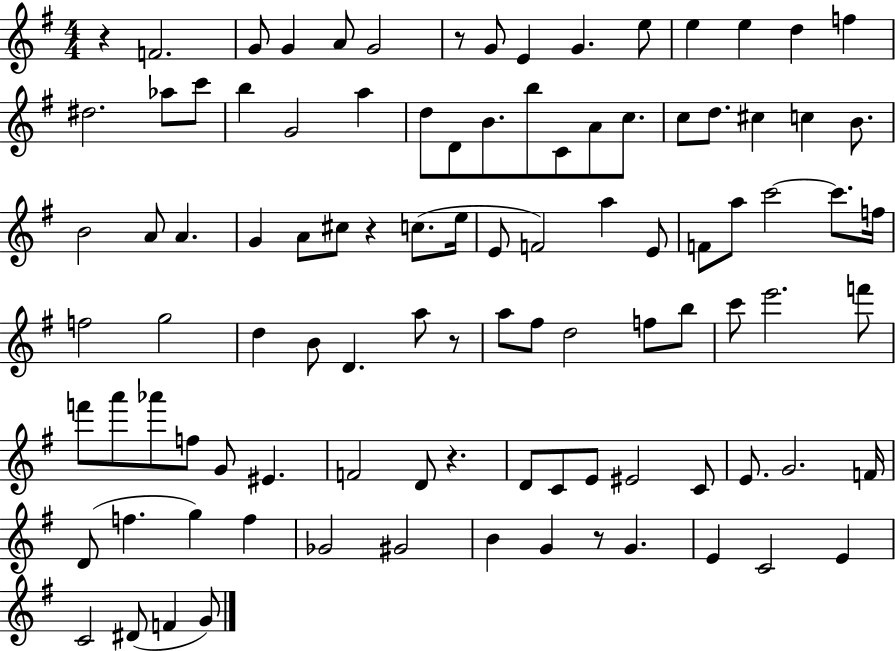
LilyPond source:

{
  \clef treble
  \numericTimeSignature
  \time 4/4
  \key g \major
  r4 f'2. | g'8 g'4 a'8 g'2 | r8 g'8 e'4 g'4. e''8 | e''4 e''4 d''4 f''4 | \break dis''2. aes''8 c'''8 | b''4 g'2 a''4 | d''8 d'8 b'8. b''8 c'8 a'8 c''8. | c''8 d''8. cis''4 c''4 b'8. | \break b'2 a'8 a'4. | g'4 a'8 cis''8 r4 c''8.( e''16 | e'8 f'2) a''4 e'8 | f'8 a''8 c'''2~ c'''8. f''16 | \break f''2 g''2 | d''4 b'8 d'4. a''8 r8 | a''8 fis''8 d''2 f''8 b''8 | c'''8 e'''2. f'''8 | \break f'''8 a'''8 aes'''8 f''8 g'8 eis'4. | f'2 d'8 r4. | d'8 c'8 e'8 eis'2 c'8 | e'8. g'2. f'16 | \break d'8( f''4. g''4) f''4 | ges'2 gis'2 | b'4 g'4 r8 g'4. | e'4 c'2 e'4 | \break c'2 dis'8( f'4 g'8) | \bar "|."
}